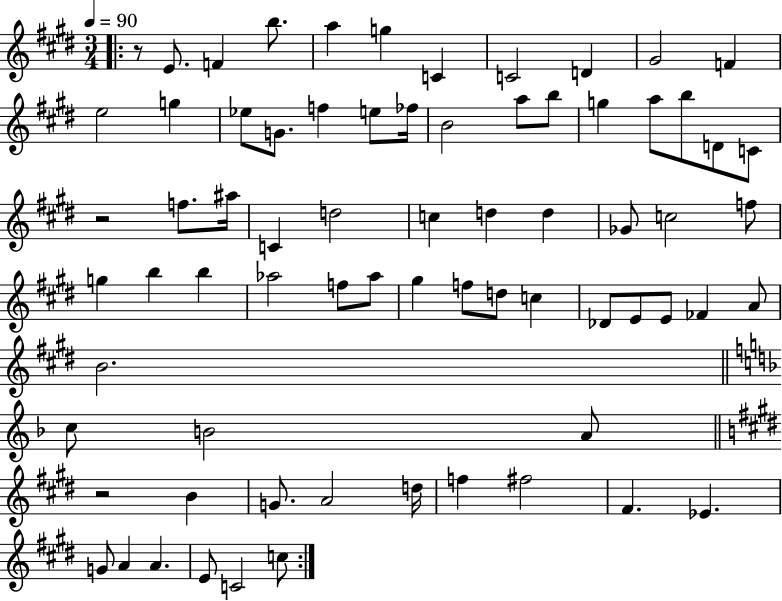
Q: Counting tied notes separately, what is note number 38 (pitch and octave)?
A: B5